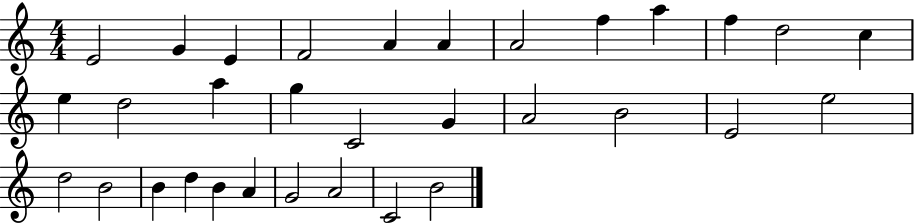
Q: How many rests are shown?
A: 0